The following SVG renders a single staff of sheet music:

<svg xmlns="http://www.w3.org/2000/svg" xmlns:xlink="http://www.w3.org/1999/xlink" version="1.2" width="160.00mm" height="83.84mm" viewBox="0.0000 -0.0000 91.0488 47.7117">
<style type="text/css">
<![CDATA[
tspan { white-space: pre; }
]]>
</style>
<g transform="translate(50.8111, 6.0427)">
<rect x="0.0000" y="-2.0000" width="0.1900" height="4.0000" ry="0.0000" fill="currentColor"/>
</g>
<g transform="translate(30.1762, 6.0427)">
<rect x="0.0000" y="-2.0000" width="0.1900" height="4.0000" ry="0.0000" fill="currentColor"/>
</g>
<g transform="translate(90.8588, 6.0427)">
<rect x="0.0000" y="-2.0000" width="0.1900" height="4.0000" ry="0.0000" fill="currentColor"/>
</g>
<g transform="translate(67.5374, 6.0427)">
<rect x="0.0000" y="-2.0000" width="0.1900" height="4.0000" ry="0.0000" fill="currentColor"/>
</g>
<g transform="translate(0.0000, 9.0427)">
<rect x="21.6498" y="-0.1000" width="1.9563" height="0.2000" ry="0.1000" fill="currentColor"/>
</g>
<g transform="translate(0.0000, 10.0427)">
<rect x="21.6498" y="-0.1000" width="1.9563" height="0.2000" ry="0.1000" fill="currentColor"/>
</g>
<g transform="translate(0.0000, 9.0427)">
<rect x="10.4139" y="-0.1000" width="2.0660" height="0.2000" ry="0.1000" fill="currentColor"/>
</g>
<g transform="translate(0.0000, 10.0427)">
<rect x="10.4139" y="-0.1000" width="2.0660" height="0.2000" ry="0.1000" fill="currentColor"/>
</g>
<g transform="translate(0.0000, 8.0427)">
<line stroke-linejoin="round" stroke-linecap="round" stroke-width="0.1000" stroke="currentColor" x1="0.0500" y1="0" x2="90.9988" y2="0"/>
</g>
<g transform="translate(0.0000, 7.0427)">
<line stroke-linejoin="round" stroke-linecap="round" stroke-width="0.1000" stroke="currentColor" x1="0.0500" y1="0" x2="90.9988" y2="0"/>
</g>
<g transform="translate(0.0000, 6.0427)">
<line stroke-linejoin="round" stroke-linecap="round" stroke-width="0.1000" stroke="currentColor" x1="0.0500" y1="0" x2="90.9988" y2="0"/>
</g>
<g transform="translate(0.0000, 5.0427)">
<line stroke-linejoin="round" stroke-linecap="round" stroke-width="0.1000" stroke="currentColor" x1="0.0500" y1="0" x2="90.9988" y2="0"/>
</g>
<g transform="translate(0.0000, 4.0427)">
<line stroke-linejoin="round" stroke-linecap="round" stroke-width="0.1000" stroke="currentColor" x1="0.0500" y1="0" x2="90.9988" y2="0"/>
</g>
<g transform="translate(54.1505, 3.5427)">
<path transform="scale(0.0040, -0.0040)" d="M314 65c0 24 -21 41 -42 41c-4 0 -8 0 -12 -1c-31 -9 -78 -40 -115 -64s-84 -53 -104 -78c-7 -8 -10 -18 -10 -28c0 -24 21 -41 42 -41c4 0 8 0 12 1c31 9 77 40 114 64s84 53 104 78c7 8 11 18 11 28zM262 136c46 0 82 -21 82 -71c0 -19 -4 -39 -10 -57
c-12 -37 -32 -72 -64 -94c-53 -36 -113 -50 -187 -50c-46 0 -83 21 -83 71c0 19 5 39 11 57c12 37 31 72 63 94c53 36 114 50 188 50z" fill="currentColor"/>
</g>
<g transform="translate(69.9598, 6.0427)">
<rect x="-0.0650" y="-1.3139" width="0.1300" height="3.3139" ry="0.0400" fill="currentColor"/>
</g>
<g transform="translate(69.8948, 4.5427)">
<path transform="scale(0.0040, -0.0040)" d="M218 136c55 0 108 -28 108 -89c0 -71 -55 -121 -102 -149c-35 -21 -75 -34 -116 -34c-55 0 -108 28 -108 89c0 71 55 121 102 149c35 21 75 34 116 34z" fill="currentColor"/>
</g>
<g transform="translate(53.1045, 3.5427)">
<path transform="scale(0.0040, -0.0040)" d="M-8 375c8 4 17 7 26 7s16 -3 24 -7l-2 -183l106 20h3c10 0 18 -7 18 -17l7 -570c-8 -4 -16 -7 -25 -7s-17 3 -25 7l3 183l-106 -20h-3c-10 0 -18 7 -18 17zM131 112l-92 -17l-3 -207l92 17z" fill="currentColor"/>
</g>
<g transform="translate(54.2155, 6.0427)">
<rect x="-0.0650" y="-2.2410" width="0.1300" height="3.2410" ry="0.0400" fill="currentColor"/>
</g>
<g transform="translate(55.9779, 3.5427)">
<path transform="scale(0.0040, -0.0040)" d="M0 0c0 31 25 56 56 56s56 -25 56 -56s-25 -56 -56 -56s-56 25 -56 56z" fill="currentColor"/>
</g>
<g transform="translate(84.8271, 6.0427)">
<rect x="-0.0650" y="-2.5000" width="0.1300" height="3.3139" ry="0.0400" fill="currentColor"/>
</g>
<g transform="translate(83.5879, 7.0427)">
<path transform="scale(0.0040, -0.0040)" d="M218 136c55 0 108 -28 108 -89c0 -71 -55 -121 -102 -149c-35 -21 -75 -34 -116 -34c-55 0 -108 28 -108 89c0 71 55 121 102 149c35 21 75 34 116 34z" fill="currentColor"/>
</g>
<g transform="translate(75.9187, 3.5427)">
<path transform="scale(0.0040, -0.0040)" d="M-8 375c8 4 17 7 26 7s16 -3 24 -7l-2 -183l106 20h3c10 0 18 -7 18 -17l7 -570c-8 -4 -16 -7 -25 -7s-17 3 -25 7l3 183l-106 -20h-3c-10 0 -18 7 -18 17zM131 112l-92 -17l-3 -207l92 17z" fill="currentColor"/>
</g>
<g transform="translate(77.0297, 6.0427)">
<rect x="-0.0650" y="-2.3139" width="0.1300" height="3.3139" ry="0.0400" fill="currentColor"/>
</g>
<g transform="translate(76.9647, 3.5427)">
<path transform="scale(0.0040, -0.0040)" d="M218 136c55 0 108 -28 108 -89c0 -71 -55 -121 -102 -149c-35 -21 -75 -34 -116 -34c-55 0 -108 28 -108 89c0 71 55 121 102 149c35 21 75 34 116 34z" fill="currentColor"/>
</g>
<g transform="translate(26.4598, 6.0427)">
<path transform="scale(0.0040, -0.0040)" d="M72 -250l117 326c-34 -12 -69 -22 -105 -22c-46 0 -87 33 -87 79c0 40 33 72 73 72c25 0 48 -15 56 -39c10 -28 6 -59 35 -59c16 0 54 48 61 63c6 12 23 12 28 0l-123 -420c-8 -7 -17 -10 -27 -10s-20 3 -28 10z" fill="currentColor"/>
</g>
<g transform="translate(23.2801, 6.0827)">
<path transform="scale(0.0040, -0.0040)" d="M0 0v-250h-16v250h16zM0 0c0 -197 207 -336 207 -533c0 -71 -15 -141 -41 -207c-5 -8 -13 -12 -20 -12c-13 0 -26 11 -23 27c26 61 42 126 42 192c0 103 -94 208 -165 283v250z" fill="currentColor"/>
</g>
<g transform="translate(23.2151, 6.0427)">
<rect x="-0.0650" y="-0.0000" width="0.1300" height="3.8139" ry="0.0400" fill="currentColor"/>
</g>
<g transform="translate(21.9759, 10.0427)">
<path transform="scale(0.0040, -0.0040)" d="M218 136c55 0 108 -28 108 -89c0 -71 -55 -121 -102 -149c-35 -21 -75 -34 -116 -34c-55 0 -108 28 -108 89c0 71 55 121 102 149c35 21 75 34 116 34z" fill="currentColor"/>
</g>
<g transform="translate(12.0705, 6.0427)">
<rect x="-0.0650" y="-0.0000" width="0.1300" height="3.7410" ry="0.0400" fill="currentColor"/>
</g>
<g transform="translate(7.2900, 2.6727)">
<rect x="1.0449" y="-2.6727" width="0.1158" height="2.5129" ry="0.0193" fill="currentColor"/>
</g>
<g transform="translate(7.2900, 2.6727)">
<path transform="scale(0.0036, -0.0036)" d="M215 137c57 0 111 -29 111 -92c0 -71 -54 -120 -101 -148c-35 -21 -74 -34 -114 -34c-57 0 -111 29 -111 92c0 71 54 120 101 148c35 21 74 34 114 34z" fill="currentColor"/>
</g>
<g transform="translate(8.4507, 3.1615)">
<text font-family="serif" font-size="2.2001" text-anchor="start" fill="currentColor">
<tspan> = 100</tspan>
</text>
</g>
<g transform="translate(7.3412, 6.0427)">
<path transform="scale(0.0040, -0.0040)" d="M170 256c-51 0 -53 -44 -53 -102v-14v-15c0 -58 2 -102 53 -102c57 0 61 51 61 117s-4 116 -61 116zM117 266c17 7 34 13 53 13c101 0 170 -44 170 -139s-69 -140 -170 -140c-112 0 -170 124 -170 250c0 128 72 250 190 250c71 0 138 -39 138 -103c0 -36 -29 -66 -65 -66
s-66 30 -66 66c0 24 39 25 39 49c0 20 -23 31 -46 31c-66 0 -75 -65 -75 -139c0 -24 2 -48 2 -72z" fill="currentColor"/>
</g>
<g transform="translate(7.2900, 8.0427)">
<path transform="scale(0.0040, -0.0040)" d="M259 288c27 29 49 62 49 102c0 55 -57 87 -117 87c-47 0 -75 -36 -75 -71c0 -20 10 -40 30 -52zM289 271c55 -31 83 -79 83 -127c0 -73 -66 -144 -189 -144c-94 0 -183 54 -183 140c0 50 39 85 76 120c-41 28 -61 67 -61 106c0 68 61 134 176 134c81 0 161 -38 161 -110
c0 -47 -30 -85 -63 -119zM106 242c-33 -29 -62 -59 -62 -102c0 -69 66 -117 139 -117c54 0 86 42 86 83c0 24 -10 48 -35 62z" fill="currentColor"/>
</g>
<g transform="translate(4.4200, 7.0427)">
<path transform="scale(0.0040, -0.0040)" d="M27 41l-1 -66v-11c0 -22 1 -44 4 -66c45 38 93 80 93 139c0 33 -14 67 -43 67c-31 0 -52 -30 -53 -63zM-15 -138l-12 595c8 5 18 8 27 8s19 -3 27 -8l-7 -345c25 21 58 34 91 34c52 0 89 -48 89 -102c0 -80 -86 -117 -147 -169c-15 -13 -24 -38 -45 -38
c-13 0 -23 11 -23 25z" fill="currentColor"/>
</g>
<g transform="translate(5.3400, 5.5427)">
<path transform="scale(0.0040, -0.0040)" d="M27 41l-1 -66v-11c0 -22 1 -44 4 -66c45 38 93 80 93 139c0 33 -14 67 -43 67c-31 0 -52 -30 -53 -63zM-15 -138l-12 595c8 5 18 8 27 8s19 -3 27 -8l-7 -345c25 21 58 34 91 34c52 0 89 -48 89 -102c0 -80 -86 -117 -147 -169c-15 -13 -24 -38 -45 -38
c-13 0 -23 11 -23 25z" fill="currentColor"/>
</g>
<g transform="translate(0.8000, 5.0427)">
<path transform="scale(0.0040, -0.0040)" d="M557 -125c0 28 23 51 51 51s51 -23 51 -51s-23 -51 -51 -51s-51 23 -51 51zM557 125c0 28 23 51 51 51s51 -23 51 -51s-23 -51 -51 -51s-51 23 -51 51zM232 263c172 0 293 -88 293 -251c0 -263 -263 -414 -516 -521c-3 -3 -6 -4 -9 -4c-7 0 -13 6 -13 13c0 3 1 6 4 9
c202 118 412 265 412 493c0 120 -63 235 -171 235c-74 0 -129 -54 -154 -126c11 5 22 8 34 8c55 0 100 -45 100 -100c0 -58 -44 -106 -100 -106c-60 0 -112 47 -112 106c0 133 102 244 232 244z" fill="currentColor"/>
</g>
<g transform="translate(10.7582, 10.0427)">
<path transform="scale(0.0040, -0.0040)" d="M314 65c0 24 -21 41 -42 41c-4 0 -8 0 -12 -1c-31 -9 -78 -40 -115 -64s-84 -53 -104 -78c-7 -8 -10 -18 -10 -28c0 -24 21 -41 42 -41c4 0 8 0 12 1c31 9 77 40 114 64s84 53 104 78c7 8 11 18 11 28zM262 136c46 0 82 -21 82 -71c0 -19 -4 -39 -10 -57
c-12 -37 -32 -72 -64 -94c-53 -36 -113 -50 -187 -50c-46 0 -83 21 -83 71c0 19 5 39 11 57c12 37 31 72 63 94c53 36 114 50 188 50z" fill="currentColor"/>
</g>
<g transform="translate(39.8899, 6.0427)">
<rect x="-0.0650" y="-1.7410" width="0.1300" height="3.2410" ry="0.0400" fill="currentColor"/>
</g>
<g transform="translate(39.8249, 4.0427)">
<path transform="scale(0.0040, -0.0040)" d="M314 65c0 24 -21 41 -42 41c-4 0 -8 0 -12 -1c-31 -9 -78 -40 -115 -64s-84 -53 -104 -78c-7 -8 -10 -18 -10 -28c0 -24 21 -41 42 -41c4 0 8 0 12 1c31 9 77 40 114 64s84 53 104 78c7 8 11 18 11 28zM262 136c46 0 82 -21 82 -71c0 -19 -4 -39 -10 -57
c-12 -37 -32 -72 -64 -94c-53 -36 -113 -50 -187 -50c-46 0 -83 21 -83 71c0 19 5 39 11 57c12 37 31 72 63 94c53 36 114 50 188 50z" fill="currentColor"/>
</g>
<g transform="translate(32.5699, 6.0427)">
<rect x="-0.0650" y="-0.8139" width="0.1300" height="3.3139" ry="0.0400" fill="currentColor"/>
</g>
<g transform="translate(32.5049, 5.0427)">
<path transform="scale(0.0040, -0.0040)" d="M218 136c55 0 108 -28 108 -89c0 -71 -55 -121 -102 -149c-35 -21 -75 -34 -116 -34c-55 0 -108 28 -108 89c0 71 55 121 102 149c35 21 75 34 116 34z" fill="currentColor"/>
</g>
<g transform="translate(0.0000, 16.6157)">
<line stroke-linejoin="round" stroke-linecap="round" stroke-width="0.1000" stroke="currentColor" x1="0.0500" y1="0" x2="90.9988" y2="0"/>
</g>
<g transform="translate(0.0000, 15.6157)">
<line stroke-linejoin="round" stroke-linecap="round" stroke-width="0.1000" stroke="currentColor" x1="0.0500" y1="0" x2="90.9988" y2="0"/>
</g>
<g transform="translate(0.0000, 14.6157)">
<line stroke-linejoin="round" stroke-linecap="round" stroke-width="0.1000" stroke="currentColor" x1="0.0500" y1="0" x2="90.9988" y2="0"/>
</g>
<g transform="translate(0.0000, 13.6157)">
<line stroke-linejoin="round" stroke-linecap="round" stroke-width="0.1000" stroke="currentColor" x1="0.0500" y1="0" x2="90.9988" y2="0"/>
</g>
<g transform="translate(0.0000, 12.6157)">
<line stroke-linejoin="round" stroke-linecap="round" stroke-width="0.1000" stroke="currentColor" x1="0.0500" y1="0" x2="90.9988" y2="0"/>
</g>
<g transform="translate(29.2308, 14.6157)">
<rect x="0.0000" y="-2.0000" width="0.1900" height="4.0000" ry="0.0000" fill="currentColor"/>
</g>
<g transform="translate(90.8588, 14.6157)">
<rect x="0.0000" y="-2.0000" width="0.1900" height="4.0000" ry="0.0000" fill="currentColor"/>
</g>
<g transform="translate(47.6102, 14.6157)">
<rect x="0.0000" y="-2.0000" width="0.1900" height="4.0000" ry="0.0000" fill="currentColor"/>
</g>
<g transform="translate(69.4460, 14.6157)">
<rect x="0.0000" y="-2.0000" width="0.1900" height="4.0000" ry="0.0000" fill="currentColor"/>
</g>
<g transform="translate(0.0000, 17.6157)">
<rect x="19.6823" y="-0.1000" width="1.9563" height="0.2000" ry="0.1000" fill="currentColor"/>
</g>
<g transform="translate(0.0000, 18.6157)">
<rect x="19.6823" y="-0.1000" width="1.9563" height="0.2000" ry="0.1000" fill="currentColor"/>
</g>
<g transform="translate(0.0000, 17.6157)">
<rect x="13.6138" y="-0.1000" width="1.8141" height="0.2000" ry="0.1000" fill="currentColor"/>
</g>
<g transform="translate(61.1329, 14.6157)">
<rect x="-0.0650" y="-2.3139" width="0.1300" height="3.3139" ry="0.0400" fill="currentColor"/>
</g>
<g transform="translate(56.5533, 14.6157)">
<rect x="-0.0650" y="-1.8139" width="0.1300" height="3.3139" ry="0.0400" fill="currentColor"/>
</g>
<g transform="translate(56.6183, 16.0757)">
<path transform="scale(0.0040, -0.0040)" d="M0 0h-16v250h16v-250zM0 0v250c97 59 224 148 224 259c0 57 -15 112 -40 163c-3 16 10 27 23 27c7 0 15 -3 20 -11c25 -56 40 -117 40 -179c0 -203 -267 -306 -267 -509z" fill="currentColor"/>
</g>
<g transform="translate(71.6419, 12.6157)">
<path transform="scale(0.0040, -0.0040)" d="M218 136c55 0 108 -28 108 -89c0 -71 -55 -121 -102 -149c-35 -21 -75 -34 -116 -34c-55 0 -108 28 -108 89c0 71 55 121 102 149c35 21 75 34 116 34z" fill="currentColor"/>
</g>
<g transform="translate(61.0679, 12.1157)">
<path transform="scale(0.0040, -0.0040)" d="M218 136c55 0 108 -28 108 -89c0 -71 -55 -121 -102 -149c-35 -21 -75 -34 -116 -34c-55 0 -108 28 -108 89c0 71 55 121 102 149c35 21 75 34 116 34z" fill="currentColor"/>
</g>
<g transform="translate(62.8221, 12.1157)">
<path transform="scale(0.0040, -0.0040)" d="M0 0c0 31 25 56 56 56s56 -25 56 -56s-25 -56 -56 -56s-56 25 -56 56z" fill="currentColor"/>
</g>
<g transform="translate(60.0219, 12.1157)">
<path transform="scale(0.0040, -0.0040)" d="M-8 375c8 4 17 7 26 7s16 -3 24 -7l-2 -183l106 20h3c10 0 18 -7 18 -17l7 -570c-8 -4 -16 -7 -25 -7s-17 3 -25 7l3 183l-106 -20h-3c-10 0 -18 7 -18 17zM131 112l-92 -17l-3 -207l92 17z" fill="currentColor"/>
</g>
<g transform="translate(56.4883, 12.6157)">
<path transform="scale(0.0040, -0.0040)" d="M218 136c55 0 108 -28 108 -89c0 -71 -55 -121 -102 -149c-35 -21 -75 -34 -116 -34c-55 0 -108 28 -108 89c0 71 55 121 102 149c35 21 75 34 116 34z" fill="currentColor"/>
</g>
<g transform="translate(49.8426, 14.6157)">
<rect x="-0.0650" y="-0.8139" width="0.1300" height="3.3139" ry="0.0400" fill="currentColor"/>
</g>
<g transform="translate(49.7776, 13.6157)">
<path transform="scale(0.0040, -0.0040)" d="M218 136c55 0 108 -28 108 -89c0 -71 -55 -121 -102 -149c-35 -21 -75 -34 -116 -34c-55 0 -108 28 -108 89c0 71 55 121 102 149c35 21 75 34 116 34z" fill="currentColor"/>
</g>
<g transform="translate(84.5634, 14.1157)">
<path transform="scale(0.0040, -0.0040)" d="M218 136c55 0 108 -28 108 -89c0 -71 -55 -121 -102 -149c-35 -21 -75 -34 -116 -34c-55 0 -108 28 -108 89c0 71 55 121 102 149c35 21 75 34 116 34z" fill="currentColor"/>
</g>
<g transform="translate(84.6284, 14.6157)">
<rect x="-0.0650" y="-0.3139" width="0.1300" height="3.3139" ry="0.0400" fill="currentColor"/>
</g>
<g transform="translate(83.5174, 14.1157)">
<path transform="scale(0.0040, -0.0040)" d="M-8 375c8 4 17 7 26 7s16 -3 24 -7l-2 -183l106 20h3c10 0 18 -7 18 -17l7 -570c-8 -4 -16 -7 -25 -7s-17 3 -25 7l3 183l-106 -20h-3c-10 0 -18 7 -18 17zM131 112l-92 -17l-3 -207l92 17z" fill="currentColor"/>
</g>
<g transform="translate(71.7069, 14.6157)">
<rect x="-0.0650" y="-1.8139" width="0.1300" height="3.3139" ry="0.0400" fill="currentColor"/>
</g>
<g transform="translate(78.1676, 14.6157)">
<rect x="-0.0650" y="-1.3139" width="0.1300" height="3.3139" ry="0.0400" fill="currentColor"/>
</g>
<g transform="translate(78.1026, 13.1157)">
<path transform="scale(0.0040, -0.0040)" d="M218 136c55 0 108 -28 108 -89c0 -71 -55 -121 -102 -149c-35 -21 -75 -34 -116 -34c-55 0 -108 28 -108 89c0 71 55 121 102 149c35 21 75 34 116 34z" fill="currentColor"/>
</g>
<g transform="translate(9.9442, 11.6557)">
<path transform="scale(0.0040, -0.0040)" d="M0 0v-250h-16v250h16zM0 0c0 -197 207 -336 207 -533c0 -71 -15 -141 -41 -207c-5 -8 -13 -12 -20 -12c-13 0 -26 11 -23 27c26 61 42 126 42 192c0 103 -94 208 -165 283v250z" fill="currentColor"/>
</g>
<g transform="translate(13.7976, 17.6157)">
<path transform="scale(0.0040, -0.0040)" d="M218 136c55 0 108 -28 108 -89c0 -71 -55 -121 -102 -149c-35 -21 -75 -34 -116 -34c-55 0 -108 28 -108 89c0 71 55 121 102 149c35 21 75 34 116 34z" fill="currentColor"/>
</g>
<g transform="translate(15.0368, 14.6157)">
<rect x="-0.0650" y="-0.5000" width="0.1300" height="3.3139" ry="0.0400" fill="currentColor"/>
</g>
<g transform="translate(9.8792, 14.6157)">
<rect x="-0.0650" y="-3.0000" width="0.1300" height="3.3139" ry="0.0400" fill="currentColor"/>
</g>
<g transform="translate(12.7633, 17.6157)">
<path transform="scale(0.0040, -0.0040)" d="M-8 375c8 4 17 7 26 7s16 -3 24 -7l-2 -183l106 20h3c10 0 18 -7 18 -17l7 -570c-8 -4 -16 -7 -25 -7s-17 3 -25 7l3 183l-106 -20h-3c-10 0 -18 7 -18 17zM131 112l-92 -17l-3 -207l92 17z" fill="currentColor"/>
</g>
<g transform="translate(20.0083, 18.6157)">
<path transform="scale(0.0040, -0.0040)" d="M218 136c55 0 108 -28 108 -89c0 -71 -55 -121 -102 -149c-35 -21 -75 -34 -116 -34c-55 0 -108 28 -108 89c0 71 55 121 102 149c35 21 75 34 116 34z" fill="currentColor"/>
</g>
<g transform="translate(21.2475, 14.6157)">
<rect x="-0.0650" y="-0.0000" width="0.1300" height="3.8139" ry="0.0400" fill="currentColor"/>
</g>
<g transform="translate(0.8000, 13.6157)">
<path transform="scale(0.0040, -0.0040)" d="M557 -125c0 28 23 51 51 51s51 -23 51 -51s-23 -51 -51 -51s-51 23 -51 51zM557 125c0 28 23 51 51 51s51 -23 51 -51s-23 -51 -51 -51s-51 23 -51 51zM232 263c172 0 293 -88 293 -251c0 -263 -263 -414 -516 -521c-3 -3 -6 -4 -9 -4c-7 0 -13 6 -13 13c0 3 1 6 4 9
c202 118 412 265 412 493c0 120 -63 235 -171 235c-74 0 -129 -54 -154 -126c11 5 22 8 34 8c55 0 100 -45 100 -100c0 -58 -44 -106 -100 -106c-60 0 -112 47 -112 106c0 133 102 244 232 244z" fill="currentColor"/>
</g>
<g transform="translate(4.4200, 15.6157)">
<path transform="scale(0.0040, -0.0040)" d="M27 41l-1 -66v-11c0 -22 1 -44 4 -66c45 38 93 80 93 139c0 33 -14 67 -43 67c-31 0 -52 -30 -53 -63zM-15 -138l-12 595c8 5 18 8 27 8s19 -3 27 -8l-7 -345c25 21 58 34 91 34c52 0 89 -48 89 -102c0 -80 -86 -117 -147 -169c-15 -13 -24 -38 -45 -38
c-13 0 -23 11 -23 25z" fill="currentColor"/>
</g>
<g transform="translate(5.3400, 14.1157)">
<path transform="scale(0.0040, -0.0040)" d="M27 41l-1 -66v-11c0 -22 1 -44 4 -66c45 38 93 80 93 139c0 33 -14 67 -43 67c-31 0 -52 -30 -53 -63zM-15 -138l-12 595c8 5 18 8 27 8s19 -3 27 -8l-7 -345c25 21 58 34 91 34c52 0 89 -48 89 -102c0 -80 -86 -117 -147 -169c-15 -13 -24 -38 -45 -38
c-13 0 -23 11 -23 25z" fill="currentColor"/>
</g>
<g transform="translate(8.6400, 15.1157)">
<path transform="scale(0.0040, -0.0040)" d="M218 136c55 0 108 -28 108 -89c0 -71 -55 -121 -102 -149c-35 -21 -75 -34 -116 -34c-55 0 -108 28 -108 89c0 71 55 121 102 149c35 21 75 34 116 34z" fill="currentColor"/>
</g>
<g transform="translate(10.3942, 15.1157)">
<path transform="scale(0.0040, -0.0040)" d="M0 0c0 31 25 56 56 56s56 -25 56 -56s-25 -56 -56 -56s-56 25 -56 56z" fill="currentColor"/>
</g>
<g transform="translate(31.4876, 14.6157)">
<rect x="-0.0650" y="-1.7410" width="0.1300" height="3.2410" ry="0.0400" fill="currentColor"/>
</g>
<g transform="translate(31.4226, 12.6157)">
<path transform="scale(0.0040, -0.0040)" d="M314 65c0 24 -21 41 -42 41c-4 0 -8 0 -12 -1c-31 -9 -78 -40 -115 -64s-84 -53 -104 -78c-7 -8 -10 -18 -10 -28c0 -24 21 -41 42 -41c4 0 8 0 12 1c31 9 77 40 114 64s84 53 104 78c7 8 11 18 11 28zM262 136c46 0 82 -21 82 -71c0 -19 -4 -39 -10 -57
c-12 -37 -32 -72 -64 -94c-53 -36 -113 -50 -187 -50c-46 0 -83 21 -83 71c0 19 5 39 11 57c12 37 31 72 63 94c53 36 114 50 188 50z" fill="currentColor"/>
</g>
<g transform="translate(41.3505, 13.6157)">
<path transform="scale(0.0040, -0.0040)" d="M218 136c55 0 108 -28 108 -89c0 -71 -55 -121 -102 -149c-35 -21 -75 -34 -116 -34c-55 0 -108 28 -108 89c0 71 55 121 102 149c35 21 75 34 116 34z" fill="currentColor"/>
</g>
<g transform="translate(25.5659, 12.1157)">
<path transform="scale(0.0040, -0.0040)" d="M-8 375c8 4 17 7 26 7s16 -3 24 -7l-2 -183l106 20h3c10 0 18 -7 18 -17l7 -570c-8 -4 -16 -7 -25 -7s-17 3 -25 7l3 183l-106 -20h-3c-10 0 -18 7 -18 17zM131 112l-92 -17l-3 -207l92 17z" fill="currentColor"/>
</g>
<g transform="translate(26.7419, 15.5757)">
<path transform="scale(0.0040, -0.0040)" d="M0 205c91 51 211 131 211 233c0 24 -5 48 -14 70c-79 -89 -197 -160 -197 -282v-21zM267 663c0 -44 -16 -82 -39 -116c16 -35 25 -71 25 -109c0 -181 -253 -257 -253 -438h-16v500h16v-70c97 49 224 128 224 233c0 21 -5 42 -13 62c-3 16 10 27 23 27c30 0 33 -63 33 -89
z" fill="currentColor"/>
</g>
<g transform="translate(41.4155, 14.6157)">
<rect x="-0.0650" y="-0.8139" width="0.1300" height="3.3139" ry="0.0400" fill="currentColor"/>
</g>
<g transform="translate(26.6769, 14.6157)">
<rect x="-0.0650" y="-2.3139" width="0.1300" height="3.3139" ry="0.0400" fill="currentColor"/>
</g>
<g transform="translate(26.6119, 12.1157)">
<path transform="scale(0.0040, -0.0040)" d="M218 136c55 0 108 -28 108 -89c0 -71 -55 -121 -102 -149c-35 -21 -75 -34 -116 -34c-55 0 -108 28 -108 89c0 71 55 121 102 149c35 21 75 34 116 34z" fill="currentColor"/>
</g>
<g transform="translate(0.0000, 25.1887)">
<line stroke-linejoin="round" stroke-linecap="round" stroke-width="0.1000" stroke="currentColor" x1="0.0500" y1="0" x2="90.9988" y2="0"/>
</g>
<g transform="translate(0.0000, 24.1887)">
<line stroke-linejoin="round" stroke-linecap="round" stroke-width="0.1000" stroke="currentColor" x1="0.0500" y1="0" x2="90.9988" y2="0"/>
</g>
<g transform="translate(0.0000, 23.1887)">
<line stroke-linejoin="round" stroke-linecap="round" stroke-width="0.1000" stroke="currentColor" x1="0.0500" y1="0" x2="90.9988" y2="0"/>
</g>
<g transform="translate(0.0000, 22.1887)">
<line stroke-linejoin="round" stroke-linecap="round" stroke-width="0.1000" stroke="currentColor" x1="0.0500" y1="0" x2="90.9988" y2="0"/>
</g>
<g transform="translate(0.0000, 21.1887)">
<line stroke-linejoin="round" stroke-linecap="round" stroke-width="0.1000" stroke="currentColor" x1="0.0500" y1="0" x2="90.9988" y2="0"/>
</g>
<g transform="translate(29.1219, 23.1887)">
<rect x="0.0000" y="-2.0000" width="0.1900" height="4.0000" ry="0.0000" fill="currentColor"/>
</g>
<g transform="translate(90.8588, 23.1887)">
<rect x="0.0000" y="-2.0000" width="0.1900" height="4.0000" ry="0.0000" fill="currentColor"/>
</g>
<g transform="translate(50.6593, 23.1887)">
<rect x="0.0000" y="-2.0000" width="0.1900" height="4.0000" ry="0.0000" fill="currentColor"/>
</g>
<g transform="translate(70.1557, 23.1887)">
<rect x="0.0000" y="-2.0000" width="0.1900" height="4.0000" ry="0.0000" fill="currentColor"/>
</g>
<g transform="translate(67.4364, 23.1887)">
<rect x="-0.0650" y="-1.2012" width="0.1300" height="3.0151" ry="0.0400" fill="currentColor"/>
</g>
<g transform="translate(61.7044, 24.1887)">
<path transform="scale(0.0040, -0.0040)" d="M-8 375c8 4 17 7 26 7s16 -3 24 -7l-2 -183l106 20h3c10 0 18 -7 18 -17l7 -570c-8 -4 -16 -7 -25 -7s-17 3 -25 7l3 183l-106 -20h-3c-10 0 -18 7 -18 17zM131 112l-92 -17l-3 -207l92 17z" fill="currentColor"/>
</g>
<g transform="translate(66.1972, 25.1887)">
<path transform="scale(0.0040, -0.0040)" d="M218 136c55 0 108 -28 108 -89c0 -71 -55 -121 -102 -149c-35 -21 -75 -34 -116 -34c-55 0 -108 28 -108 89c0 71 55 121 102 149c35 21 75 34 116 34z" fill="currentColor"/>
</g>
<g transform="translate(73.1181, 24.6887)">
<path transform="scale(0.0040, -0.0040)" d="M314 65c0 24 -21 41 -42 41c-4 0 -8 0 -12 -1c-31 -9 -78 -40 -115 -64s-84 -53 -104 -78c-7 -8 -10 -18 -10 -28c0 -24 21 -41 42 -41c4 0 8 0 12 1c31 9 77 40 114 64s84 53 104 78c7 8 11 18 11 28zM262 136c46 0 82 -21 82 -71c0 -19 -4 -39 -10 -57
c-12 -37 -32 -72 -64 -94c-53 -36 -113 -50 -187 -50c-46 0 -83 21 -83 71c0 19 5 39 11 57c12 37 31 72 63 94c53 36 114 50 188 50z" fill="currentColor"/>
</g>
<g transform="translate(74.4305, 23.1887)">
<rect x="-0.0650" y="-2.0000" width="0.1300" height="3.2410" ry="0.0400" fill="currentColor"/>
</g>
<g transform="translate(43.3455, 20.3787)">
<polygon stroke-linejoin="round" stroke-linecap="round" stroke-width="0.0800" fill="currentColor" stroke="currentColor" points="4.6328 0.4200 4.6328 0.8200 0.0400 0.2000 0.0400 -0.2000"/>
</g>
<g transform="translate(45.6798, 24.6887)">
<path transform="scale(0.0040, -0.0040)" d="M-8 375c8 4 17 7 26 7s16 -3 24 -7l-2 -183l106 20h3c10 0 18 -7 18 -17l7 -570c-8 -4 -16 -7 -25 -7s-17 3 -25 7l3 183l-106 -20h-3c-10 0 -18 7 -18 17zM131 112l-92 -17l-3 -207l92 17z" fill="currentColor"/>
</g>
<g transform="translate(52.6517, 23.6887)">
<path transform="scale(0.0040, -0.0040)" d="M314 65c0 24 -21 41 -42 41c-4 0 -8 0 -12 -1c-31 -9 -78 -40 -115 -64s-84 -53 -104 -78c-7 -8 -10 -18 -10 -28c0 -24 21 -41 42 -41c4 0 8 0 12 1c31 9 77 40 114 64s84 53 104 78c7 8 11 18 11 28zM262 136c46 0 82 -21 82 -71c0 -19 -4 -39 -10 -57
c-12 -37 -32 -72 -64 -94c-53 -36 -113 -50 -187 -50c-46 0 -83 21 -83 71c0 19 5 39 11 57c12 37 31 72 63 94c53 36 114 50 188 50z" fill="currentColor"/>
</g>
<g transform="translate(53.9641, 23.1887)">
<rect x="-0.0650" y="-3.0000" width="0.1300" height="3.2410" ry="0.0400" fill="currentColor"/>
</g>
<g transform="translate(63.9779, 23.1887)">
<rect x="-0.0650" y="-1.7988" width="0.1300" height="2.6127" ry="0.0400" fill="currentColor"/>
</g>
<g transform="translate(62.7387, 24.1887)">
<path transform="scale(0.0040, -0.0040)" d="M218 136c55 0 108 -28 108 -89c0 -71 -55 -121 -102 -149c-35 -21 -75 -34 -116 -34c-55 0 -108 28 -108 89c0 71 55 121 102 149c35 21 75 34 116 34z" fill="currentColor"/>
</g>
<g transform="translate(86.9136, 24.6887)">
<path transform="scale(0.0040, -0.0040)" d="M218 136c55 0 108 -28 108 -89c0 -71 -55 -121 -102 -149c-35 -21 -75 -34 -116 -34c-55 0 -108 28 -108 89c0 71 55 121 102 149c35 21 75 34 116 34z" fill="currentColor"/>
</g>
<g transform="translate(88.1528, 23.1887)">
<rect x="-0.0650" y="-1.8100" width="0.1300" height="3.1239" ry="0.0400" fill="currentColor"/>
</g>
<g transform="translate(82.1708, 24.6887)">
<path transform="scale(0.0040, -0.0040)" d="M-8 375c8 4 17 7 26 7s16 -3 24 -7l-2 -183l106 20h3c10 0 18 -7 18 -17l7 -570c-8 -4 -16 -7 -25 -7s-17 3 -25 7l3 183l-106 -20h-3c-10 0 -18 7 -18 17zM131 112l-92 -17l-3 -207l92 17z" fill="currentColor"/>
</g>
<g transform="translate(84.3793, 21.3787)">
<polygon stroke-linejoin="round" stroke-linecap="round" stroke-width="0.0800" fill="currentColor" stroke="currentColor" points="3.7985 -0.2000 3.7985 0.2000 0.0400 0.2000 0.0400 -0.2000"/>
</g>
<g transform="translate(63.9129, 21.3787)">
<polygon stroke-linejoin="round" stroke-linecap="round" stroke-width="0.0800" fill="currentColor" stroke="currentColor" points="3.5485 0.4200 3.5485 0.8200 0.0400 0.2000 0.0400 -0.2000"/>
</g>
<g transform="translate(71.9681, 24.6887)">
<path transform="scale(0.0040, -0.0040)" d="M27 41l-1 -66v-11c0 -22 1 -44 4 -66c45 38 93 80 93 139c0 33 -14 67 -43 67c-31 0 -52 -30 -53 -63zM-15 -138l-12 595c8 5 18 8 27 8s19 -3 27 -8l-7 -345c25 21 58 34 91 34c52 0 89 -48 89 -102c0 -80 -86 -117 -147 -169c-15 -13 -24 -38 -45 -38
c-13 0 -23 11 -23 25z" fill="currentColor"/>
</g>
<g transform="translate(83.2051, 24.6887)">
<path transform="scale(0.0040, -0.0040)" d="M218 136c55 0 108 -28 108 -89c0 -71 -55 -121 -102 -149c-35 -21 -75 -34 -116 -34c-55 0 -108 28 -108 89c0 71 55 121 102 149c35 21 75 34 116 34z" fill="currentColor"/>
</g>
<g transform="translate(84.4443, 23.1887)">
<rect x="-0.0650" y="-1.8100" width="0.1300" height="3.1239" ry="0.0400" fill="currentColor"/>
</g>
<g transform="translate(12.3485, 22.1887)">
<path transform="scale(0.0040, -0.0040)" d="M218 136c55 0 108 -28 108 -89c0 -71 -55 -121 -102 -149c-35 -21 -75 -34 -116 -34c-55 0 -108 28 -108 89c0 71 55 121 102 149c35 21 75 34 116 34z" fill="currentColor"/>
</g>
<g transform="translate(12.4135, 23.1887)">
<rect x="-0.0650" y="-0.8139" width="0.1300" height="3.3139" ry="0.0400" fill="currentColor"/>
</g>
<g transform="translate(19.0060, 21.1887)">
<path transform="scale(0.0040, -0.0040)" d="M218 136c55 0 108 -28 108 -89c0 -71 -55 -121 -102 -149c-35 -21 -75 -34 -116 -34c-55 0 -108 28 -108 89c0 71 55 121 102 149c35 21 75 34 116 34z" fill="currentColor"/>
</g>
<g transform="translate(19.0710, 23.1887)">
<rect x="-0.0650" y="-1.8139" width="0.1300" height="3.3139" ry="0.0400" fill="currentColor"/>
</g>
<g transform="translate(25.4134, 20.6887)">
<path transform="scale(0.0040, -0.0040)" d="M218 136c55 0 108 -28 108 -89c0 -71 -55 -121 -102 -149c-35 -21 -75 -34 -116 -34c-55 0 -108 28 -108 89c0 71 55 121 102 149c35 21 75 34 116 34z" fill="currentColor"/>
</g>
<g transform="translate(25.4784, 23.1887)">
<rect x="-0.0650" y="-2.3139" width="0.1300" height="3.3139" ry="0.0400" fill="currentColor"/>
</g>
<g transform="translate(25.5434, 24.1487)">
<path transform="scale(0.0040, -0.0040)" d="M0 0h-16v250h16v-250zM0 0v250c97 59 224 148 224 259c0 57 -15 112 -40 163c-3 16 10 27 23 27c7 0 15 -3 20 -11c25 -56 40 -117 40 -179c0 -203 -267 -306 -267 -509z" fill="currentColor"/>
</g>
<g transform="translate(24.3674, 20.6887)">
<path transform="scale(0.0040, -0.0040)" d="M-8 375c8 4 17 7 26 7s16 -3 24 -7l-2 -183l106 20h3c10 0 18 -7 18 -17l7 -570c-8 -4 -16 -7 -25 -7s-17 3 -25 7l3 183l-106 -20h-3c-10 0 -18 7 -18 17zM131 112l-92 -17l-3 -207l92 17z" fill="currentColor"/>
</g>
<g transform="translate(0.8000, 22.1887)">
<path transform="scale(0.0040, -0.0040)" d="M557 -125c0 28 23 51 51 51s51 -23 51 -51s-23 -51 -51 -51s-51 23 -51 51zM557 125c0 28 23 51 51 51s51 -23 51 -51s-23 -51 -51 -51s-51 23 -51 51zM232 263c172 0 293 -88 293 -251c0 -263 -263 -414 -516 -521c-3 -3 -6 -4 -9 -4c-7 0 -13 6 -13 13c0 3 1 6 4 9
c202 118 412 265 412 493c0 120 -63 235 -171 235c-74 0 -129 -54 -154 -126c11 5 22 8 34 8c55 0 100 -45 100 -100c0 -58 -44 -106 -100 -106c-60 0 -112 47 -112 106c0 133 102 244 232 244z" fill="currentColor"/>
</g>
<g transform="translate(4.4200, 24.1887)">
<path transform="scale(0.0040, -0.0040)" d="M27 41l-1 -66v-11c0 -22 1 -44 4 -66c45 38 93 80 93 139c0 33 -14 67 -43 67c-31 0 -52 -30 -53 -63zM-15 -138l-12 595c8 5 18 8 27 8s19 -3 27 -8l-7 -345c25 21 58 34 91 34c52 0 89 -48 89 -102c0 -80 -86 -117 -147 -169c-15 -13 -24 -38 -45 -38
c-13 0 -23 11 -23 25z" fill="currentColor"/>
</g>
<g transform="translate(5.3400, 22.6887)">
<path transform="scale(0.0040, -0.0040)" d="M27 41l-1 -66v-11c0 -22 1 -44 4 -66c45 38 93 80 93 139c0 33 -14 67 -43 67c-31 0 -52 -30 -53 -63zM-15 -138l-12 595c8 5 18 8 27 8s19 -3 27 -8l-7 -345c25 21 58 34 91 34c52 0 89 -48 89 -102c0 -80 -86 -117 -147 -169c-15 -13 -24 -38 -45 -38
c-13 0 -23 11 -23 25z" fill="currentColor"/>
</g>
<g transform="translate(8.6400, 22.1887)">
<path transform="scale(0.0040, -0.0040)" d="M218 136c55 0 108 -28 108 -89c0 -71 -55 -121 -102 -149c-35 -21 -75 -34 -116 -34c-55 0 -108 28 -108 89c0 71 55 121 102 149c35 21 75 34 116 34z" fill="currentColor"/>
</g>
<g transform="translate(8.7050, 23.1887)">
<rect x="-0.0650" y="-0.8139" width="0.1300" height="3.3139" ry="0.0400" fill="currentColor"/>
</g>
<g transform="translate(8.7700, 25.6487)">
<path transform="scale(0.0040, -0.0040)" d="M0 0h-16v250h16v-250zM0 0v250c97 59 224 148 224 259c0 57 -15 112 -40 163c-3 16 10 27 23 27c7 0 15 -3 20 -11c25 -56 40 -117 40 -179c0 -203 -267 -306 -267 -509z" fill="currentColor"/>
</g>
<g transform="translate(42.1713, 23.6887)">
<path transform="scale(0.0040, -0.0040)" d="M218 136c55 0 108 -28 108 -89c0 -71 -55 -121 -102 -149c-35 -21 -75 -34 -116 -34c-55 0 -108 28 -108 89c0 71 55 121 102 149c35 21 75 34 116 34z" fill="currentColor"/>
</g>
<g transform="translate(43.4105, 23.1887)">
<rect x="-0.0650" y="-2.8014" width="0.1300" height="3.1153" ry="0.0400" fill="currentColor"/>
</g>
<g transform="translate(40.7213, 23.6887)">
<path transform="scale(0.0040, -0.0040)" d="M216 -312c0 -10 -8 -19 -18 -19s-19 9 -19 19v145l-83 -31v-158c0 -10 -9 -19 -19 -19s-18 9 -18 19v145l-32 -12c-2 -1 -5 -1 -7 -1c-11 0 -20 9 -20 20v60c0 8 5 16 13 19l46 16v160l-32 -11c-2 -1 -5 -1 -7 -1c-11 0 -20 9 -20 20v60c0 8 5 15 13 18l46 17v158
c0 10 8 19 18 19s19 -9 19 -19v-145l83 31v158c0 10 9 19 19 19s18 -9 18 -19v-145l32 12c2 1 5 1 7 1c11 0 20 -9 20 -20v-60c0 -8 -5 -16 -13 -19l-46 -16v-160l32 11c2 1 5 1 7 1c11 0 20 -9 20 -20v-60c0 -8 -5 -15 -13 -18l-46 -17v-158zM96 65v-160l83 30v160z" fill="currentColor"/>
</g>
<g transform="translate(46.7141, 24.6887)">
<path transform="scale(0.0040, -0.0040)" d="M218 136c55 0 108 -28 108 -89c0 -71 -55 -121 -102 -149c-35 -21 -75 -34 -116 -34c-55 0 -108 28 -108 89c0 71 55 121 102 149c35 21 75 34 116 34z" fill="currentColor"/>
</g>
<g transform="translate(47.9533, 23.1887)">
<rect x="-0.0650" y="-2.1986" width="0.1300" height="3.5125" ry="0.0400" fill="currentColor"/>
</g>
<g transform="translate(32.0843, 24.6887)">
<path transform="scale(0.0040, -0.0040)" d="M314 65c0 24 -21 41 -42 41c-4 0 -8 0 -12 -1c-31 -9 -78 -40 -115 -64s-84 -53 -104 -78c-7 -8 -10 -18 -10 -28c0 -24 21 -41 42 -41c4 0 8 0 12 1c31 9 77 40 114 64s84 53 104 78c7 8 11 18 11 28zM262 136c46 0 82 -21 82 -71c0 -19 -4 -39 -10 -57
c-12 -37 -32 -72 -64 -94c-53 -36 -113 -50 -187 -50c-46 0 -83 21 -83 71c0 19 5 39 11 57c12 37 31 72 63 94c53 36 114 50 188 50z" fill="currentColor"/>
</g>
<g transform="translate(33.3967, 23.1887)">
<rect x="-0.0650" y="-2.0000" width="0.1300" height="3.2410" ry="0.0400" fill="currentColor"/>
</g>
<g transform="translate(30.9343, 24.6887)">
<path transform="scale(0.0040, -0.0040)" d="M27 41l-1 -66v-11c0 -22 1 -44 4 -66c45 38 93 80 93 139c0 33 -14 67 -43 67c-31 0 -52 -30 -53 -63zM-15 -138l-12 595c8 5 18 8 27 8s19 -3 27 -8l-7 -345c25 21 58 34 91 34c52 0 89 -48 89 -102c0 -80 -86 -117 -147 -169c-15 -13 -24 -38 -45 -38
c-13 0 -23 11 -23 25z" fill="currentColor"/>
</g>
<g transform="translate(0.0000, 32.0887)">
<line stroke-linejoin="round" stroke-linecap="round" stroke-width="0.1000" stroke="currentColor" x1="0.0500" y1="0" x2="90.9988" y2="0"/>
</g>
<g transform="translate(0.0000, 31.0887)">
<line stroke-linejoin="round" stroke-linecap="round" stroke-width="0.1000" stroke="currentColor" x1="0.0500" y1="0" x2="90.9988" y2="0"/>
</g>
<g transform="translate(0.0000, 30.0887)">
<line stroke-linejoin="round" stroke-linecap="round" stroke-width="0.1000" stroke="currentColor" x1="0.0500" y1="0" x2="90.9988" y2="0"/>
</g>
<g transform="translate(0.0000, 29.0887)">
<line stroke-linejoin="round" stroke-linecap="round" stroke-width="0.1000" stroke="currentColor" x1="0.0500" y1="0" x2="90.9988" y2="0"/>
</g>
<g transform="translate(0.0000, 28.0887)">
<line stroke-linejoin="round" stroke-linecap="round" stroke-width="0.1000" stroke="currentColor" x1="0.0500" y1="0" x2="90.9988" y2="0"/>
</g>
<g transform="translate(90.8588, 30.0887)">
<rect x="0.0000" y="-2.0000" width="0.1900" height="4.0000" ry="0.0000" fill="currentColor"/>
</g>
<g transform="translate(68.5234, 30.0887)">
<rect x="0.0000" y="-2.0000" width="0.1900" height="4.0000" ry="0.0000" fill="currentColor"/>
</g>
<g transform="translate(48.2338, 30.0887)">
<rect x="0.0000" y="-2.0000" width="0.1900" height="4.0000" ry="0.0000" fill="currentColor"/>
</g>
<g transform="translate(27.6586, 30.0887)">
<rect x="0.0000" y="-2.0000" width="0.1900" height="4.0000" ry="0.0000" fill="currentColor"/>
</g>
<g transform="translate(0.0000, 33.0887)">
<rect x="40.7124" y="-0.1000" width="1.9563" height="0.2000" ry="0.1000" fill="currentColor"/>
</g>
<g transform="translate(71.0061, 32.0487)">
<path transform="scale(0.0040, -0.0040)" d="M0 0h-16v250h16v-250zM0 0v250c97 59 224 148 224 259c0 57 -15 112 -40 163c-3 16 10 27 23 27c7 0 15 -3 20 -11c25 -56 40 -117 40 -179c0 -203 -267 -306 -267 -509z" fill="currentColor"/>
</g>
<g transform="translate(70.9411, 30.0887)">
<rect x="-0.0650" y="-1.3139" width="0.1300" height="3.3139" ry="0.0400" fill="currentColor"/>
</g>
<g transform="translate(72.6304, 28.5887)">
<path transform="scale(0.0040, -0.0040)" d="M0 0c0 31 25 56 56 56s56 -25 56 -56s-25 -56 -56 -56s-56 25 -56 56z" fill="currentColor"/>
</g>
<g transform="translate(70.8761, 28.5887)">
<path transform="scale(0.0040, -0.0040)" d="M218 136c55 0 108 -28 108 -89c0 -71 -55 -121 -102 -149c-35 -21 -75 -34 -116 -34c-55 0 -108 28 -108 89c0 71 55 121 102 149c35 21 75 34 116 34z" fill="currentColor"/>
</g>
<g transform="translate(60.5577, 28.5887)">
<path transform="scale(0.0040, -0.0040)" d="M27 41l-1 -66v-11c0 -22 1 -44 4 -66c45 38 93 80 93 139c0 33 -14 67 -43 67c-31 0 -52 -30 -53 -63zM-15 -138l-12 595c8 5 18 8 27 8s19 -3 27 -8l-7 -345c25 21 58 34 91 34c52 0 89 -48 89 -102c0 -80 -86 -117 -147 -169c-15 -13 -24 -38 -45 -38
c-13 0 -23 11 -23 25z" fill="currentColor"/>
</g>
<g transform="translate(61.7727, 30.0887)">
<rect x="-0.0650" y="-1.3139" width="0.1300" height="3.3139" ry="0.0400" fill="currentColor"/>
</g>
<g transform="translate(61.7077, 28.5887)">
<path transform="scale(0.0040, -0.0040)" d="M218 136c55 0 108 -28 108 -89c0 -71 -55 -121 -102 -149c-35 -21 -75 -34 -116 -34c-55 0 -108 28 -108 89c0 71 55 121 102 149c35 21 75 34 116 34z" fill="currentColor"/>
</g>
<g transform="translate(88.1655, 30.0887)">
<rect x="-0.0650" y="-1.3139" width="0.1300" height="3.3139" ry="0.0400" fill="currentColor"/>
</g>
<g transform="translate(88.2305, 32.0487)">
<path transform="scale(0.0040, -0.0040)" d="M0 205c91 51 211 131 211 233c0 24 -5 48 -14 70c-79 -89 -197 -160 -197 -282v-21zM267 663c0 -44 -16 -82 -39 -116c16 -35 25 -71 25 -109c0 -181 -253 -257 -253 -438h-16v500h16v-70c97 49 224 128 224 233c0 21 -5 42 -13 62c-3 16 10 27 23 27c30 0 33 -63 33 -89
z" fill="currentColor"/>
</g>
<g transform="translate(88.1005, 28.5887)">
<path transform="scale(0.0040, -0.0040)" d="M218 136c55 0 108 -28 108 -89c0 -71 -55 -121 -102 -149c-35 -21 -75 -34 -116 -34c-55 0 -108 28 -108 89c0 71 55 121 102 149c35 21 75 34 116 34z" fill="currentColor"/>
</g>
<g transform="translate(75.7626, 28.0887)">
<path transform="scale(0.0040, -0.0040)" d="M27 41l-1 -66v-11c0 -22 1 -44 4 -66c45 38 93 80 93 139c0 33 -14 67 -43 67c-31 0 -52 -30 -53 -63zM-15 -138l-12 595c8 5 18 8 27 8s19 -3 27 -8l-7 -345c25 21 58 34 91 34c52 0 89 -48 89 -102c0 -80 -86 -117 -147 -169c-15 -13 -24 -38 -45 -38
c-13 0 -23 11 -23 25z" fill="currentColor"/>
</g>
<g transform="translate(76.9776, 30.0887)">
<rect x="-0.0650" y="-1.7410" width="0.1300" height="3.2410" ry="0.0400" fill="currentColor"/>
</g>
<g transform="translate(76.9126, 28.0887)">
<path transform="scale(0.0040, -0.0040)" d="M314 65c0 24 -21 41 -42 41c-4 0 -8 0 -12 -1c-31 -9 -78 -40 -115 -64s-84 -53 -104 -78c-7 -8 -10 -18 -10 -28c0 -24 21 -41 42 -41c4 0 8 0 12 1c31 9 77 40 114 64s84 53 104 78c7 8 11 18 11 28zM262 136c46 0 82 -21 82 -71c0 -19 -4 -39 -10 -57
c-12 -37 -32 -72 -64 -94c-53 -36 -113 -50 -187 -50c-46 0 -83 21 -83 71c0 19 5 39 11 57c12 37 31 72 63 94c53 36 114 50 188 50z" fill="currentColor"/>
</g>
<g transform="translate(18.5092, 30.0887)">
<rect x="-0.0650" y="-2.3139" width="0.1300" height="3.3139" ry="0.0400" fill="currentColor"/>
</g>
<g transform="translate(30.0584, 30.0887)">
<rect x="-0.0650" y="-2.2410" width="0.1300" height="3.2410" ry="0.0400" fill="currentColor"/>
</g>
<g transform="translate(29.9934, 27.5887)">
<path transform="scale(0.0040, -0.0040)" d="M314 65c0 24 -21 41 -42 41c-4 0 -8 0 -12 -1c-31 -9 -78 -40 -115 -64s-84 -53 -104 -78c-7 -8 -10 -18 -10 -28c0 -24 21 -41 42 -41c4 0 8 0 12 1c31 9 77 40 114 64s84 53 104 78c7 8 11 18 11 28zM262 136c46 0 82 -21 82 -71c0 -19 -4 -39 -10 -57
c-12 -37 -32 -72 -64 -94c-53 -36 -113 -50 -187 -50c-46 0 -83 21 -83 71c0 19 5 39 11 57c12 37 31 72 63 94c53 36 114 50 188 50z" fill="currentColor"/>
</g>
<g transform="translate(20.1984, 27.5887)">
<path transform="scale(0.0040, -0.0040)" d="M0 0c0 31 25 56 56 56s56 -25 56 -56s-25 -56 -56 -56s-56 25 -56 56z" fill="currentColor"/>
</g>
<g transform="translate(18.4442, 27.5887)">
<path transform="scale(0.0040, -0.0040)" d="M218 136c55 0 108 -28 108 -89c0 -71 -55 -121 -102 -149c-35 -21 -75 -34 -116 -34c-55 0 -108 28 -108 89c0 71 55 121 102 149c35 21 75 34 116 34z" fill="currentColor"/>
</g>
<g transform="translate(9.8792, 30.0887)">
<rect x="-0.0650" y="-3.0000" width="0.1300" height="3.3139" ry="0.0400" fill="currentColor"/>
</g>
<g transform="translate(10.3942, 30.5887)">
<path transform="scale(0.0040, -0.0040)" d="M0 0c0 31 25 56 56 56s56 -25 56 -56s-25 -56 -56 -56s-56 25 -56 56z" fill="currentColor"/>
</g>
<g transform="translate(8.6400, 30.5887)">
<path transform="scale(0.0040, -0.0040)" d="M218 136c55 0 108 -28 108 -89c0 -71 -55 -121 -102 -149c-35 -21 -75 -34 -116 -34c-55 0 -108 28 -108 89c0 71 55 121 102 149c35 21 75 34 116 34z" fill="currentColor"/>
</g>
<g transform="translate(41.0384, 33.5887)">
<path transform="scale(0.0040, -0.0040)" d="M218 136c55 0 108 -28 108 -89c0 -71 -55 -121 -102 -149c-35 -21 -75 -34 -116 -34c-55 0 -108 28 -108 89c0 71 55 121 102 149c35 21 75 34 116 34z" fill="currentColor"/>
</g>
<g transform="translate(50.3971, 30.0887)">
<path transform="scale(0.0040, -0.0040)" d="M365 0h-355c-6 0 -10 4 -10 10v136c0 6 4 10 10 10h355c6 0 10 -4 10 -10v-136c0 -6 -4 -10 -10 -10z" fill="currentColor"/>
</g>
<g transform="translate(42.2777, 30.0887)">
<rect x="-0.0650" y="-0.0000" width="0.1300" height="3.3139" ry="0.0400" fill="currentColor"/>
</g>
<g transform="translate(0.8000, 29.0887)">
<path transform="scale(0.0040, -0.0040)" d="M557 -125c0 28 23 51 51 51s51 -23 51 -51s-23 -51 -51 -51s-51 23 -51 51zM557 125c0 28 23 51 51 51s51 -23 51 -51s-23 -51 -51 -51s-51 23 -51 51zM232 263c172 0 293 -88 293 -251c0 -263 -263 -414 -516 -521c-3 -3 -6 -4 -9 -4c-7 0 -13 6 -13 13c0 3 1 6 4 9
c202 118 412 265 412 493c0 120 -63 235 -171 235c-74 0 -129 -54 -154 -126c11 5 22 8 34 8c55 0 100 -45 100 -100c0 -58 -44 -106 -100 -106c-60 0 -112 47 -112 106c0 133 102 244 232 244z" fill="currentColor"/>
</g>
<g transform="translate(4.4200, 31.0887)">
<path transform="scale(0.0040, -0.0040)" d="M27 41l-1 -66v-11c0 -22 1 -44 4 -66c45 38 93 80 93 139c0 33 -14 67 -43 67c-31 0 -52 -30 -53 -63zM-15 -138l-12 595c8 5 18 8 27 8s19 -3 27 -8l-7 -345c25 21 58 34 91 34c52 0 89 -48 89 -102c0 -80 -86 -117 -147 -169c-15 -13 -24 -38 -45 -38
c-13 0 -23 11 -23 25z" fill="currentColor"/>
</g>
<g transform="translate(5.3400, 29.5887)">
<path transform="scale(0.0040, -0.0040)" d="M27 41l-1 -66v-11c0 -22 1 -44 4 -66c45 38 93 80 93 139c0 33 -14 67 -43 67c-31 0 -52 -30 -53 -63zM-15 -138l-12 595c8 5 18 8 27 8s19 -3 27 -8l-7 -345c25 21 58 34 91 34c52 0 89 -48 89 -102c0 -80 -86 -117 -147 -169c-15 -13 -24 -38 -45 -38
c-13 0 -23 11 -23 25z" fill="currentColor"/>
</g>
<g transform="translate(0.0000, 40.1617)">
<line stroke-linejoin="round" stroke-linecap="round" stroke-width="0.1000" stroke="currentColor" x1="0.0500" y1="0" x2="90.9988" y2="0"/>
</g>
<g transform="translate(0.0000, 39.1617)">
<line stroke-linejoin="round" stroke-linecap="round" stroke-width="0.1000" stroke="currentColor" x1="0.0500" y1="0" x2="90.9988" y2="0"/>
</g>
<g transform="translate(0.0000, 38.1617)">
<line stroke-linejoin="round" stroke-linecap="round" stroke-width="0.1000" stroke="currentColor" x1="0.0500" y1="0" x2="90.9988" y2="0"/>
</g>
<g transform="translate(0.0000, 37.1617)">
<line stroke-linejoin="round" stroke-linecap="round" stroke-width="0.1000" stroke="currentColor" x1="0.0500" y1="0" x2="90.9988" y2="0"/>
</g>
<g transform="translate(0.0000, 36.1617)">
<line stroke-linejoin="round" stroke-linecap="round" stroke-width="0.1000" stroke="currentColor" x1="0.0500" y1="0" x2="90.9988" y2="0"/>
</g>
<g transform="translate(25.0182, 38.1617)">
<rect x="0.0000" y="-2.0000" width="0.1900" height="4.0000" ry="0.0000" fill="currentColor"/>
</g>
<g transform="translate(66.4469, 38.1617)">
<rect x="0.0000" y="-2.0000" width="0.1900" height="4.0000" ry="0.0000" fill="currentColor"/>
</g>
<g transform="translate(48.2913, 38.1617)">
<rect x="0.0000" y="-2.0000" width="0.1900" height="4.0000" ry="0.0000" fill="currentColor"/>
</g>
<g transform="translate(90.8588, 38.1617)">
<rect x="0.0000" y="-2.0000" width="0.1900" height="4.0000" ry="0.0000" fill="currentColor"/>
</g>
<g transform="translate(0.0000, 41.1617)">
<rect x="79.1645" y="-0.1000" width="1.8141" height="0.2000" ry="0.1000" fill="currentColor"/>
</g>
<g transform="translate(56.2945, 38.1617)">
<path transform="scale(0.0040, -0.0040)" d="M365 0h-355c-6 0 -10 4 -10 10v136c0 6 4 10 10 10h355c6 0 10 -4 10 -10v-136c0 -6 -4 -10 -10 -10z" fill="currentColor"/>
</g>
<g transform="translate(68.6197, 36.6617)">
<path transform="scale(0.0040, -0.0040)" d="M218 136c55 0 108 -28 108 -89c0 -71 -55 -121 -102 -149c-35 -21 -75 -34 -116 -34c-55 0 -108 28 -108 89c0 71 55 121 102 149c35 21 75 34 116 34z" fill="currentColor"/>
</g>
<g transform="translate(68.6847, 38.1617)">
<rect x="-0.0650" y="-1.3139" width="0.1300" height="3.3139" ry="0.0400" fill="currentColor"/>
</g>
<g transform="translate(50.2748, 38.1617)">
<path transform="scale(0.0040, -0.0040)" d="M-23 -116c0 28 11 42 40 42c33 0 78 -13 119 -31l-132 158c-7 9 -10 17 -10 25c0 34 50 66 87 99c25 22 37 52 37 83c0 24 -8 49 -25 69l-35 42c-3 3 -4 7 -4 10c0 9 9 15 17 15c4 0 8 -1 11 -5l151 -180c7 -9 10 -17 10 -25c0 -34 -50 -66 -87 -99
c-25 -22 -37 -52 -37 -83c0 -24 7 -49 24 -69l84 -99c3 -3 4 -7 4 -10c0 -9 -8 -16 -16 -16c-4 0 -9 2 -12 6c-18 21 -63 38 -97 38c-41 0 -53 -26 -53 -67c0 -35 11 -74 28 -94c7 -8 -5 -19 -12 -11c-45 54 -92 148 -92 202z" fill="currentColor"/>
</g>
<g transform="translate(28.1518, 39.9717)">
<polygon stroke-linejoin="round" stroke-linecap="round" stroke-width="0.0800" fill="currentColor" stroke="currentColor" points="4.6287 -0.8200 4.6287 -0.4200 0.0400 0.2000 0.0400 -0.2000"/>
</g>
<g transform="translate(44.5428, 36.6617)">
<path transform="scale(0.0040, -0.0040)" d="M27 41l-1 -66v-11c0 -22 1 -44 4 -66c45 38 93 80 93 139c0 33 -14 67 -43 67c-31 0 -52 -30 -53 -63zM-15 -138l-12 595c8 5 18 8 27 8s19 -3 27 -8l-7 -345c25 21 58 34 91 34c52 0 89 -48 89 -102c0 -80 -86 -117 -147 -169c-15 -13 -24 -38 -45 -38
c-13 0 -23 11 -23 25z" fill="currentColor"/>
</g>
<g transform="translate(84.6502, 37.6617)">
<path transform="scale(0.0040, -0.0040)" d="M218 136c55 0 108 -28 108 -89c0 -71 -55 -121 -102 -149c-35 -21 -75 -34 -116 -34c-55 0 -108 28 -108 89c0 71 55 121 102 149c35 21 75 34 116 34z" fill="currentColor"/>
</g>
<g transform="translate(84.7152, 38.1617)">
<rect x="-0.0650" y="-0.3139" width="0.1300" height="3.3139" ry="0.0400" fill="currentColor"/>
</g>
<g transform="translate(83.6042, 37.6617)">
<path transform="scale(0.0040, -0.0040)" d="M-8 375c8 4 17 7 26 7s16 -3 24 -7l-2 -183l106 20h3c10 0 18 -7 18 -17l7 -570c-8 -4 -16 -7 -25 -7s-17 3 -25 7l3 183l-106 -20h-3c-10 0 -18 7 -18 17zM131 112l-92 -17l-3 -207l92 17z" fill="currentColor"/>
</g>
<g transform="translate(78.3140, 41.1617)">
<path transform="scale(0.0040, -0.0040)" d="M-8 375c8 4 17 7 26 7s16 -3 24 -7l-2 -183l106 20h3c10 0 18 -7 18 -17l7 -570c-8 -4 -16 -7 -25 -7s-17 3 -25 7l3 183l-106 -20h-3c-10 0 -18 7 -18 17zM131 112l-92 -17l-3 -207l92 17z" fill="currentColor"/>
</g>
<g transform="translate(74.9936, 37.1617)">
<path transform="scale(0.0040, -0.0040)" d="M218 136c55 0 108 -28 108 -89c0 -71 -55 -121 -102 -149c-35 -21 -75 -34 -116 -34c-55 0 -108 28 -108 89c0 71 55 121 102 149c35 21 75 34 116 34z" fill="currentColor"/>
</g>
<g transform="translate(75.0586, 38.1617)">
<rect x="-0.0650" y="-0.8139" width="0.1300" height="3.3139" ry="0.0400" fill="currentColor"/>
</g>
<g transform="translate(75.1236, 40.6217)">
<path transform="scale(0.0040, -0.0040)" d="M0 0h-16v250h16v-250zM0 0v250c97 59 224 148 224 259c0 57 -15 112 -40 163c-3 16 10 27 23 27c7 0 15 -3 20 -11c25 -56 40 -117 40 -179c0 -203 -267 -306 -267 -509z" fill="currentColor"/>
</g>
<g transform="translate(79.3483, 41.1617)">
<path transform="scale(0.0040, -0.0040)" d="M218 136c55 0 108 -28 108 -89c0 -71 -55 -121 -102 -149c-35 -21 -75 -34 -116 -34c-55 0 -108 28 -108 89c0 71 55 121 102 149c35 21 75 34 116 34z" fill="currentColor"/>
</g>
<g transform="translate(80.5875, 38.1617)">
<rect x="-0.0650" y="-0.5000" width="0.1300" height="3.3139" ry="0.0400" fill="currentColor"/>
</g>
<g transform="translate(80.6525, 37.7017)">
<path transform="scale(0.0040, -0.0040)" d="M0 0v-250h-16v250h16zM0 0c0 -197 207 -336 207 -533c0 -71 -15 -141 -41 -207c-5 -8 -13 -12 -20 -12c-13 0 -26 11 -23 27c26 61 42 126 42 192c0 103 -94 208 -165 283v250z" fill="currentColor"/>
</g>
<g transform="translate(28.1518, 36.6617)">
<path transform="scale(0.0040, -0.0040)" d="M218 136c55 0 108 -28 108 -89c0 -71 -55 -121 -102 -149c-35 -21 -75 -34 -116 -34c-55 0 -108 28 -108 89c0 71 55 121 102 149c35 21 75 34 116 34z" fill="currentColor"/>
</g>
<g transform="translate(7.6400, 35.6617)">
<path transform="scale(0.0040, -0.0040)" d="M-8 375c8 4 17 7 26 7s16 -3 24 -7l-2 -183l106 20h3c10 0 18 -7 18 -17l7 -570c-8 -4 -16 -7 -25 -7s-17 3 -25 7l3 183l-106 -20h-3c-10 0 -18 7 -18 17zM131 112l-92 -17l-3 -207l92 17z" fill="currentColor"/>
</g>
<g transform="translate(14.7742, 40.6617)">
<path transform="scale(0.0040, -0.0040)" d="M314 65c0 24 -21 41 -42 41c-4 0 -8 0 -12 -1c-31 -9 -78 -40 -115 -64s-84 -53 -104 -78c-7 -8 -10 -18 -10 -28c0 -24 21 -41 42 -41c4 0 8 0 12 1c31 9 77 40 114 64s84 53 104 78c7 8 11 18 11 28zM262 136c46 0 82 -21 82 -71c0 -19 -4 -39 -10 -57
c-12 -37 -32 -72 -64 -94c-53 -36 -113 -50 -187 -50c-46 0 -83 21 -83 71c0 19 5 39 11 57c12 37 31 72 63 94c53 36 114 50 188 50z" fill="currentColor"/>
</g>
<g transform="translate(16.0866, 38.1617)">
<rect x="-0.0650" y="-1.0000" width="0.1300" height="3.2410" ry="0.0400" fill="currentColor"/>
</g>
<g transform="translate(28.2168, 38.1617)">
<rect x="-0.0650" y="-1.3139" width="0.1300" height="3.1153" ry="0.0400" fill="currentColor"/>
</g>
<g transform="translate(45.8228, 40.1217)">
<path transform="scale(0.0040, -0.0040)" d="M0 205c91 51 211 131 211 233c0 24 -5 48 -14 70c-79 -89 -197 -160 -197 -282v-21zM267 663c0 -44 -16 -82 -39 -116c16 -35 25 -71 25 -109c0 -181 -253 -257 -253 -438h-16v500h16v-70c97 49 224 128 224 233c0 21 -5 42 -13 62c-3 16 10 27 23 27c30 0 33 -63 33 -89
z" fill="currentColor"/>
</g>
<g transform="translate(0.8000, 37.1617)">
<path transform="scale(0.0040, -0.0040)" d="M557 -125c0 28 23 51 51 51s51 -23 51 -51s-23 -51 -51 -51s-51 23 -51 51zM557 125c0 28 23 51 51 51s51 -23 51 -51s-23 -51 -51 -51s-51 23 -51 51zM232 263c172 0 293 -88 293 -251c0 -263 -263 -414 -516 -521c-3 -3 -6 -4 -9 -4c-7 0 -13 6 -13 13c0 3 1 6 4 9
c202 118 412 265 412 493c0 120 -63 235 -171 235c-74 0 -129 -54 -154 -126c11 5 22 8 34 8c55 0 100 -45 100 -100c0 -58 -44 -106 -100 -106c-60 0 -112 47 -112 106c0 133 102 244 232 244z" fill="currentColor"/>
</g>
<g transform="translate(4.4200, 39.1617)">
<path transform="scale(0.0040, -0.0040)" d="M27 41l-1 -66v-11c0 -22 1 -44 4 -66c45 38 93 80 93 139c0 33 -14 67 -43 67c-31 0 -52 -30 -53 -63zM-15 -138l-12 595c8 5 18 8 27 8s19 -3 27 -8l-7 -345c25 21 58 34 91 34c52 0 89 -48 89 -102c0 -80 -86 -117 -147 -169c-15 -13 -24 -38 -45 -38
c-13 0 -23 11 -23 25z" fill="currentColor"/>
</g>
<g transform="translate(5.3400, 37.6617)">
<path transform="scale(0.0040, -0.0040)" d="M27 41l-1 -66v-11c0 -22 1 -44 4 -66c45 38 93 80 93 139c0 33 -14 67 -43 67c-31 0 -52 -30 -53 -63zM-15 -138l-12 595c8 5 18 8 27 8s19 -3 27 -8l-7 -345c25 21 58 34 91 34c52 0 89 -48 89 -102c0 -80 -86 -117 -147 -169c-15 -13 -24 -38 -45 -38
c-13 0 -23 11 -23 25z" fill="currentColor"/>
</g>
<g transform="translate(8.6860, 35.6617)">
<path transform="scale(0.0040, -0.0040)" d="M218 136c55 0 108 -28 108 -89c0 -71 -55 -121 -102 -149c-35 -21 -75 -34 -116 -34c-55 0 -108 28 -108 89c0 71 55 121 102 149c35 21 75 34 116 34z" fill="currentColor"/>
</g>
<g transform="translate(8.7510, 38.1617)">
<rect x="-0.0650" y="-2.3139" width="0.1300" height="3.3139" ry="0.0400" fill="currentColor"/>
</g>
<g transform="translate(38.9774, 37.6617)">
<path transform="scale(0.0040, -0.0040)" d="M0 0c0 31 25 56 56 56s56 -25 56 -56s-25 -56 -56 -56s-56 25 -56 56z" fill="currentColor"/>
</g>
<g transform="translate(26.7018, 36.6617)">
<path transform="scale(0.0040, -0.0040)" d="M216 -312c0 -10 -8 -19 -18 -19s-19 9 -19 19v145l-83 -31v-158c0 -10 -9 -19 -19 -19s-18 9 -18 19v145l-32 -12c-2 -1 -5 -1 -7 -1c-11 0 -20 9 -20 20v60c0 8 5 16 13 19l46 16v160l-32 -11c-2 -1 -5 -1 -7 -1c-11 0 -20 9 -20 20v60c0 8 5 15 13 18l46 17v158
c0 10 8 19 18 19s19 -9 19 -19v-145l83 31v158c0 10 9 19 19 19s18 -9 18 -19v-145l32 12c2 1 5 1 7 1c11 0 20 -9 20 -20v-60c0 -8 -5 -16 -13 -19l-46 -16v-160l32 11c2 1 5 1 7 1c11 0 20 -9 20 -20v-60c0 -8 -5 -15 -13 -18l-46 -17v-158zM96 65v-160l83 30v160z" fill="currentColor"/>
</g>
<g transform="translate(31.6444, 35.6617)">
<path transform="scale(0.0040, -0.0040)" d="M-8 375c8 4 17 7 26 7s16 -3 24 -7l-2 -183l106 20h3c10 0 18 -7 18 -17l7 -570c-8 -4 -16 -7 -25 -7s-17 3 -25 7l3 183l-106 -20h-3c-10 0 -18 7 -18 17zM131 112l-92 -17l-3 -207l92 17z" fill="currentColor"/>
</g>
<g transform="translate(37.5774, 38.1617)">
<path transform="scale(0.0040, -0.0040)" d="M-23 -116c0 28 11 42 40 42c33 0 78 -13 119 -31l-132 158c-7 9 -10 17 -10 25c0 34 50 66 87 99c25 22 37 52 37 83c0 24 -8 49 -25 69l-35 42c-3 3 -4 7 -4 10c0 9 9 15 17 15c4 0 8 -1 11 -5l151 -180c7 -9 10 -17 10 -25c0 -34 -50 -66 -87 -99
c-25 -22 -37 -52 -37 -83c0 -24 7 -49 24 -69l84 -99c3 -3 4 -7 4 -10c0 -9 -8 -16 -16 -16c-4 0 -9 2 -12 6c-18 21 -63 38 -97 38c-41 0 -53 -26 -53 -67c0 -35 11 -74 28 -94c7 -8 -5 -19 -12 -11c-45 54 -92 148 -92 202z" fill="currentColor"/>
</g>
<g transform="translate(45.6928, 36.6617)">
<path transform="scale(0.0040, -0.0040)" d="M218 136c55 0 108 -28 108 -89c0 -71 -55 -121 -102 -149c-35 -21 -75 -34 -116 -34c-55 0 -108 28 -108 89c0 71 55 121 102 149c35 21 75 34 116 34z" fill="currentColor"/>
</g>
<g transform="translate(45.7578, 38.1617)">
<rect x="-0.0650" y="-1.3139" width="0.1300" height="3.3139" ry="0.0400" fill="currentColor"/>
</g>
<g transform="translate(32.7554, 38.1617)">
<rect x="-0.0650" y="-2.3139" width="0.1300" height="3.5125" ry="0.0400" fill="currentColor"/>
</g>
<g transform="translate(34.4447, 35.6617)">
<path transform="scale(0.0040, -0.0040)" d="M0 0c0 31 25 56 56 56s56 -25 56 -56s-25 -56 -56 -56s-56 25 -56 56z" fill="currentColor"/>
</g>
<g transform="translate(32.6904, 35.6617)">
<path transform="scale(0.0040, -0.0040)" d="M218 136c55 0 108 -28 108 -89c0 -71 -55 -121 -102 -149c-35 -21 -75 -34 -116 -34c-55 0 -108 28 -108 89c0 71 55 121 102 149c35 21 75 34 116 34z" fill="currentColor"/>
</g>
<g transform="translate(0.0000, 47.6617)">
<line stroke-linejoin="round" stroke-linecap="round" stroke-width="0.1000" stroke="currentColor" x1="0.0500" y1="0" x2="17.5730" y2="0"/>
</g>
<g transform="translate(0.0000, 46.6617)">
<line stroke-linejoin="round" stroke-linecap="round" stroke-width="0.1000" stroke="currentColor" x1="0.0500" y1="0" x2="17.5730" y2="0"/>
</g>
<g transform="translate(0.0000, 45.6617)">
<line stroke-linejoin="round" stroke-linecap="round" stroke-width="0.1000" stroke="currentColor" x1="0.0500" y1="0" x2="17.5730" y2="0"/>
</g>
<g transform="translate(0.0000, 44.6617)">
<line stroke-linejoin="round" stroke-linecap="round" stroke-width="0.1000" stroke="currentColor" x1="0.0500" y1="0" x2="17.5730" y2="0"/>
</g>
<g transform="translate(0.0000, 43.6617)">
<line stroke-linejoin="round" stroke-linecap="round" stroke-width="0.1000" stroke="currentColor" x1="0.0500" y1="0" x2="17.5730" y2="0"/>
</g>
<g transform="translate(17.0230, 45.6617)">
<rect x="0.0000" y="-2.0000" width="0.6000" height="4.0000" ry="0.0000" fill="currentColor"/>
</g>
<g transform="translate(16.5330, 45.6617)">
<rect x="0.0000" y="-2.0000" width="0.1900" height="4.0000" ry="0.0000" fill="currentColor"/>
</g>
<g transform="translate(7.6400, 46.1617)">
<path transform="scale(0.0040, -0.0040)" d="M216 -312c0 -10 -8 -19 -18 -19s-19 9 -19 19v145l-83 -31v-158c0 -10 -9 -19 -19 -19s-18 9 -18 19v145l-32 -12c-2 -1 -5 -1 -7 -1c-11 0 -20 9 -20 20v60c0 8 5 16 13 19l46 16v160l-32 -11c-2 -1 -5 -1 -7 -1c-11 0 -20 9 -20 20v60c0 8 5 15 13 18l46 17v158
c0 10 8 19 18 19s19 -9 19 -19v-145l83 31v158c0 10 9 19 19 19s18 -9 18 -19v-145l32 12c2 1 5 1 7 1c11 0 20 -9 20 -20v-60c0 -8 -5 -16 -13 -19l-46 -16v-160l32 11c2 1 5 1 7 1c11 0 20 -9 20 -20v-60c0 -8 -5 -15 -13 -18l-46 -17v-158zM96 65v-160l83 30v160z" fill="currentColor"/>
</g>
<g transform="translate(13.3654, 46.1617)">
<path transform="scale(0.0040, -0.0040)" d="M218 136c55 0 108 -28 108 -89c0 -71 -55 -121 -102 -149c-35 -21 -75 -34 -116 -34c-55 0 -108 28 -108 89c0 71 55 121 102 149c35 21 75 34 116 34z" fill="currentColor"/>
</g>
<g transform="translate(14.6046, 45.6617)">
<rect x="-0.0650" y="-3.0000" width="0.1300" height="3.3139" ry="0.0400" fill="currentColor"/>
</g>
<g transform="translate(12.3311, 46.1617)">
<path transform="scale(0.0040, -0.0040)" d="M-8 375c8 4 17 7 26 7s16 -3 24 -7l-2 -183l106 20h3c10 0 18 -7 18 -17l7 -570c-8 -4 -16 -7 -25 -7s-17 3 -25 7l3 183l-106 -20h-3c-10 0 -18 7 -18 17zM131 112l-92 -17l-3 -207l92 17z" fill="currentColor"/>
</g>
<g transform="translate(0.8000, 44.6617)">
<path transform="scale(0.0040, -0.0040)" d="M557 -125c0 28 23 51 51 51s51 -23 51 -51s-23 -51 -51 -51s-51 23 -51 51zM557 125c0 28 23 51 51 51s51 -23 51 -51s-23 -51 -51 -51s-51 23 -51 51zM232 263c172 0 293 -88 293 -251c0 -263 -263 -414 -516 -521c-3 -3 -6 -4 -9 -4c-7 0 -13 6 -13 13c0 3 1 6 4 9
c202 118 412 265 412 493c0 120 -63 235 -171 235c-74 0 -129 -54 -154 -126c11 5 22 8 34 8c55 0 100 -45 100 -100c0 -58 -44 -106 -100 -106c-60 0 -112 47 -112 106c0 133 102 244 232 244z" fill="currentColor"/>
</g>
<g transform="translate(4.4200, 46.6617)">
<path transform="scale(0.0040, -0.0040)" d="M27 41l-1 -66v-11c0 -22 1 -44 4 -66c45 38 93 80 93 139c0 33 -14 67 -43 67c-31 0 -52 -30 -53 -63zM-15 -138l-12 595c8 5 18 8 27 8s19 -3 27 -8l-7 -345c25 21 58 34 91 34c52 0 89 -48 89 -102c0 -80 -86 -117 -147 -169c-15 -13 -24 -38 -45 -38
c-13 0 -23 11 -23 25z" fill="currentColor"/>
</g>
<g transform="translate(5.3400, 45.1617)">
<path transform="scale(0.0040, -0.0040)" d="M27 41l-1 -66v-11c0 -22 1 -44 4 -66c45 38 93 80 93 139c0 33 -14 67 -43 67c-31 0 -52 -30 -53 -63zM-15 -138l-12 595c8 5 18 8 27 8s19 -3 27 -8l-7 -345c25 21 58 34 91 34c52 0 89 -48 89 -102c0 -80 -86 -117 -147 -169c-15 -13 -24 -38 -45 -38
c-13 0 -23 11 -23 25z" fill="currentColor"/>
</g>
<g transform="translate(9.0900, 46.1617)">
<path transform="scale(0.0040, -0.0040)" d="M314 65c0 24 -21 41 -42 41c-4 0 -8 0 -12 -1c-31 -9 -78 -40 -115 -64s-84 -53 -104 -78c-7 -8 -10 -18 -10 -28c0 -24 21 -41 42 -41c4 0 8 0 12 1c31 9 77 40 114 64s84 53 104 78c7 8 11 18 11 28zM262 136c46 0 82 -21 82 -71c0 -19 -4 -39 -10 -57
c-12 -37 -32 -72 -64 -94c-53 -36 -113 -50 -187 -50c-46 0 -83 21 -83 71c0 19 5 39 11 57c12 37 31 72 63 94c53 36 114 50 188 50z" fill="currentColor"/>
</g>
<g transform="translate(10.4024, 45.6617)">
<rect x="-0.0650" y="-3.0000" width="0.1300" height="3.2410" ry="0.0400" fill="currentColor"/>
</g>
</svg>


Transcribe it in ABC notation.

X:1
T:
M:6/8
L:1/8
Q:1/4=100
K:Bb clef=bass
C,,4 C,, z | F,2 A,4 | =B,6 | G,2 =B,2 _B,,2 |
C,3/2 =E,,2 C,,2 =B,/2 | A,4 F,2 | F,2 A, =B,3 | A,2 G,2 =E,2 |
F, F,2 A,2 =B, | _A,,4 ^C, =A,, | C,4 =B,, G,, | _A,,4 =A,, =A,, |
C,3 B,3 | B,4 D,,2 | z4 _G,2 | G,3/2 _A,4 G,/2 |
=B,2 F,,4 | ^G, =B,3/2 z3 _G,/2 | z2 z4 | G,2 F, =E,, =E,2 |
^C,4 =C,2 |]